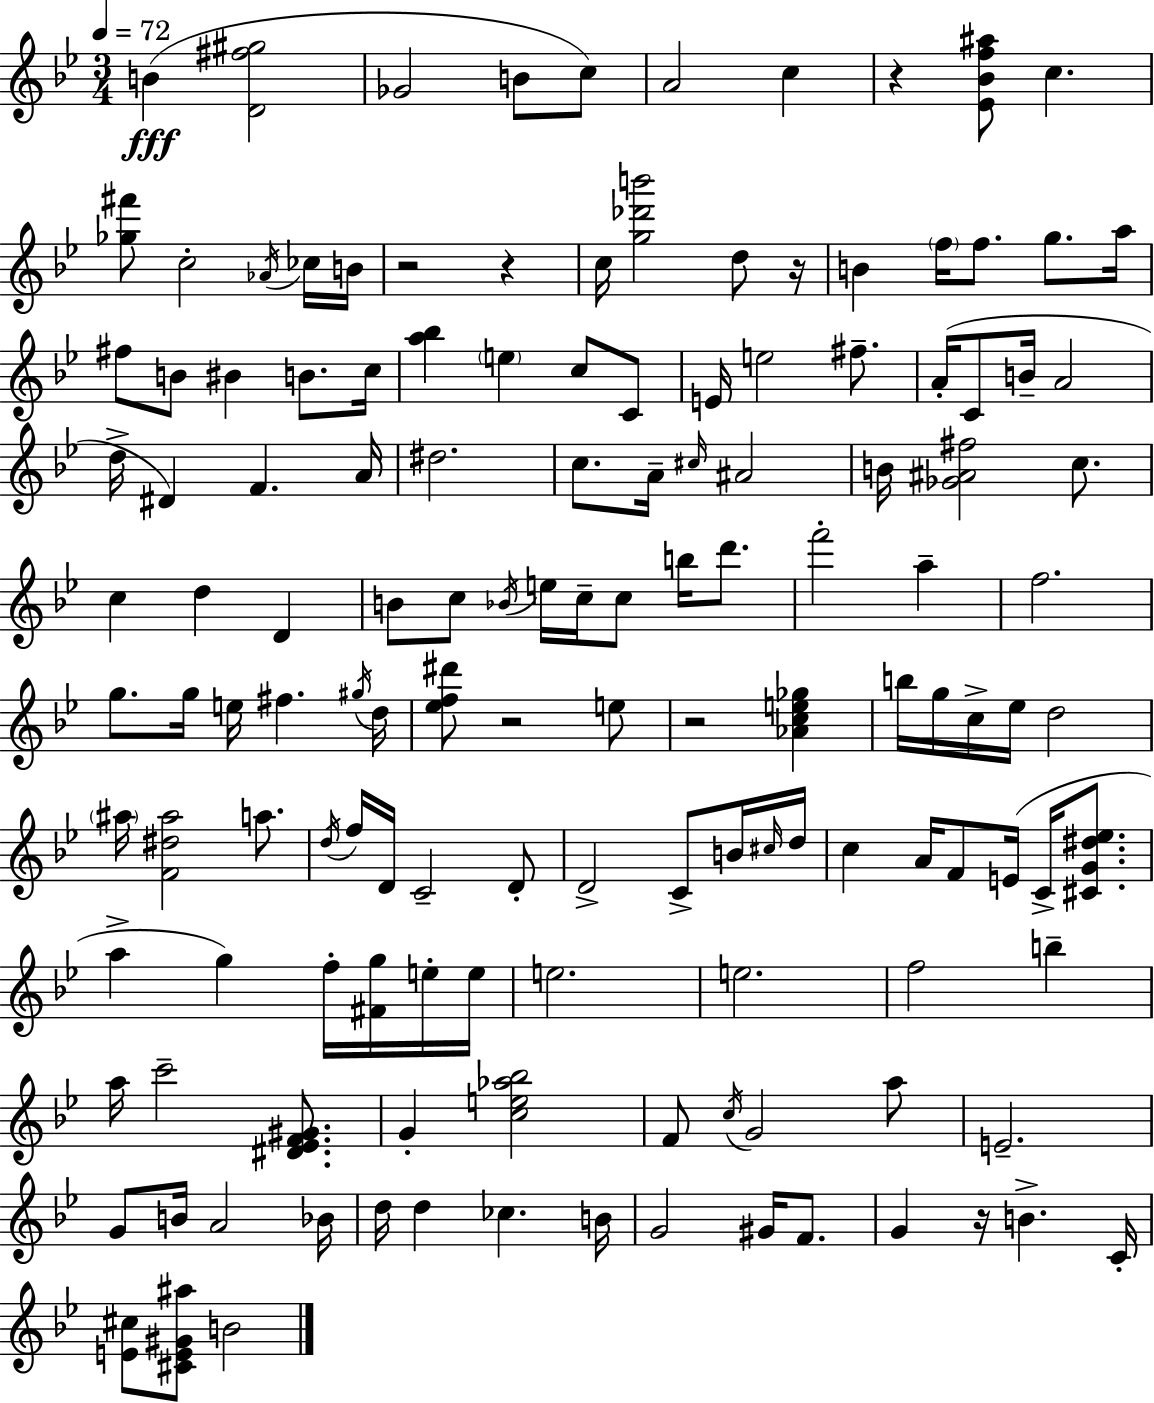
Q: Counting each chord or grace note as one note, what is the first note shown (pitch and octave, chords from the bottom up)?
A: B4